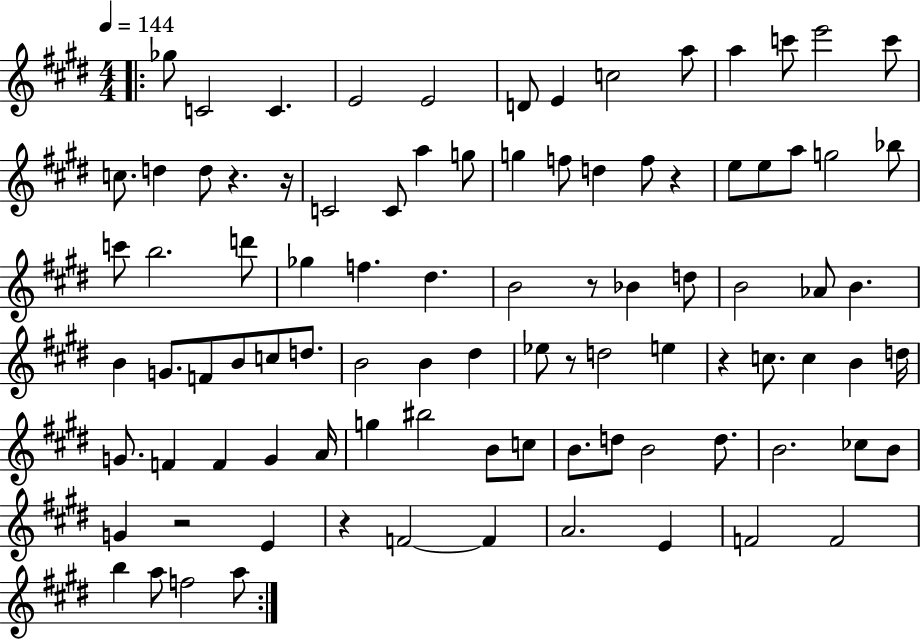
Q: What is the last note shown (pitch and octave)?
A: A5